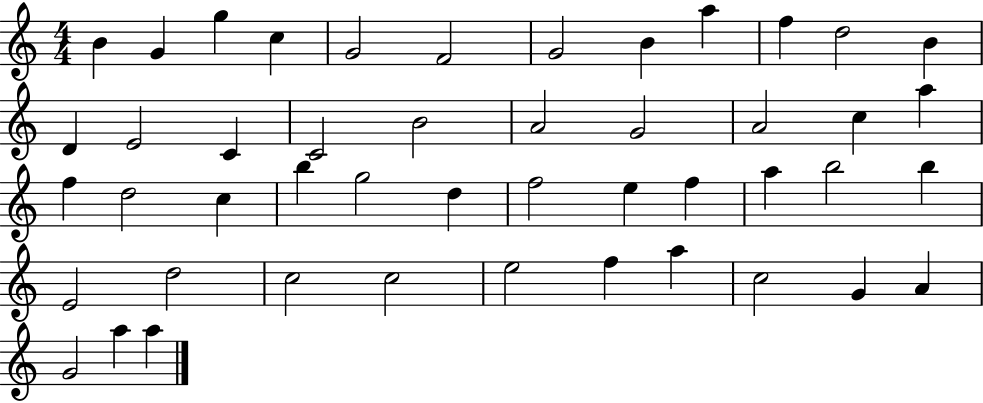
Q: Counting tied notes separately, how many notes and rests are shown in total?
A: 47